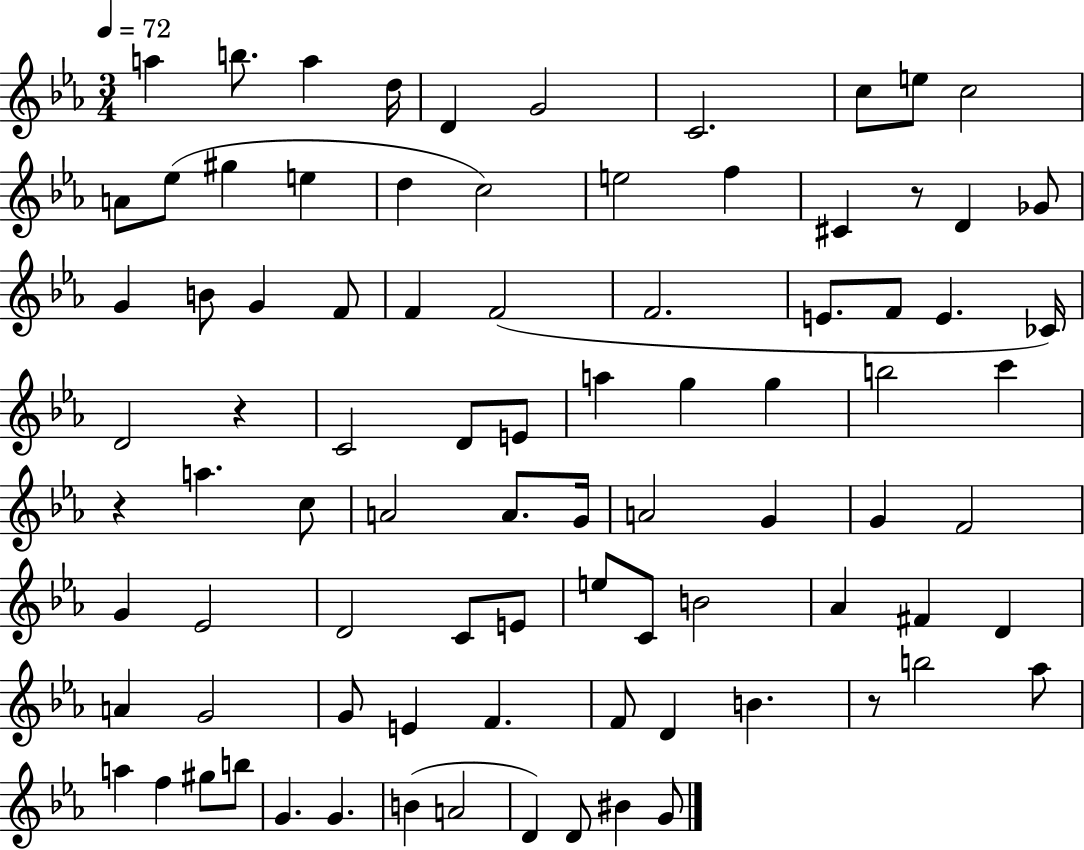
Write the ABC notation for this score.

X:1
T:
M:3/4
L:1/8
Q:1/4=72
K:Eb
=a2 =b3/2 =a2 d/2 | D2 G4 | C6 | c =e c4 |
=A (e ^g2 =e2 | d2 c4) | =e4 f2 | ^C2 z D2 _G |
G2 =B G2 F | F2 (F4 | F6 | =E3/2 F =E3 _C/2) |
D4 z2 | C4 D =E | =a2 g2 g2 | =b4 c'2 |
z2 =a3 c | =A4 =A3/2 G/2 | =A4 G2 | G2 F4 |
G2 E4 | D4 C =E | =e C =B4 | A2 ^F2 D2 |
=A2 G4 | G =E2 F3 | F D2 =B3 | z =b4 a |
=a2 f2 ^g =b | G3 G3 | (=B2 =A4 | D2) D ^B2 G |]